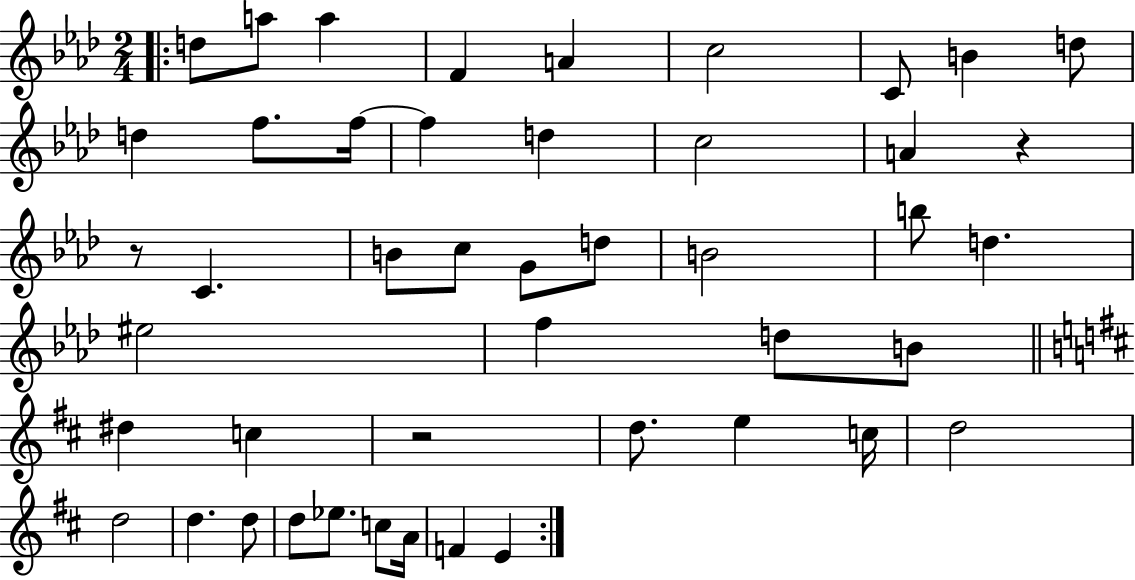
X:1
T:
M:2/4
L:1/8
K:Ab
|: =d =a =a2 | F2 =A2 | c4 | C =B2 =d |
=d2 f3/2 f/2- | f2 =d2 | c4 | =A2 z2 |
z C3 | =B c G =d | =B4 | =b =d3 |
^e4 | f2 =d =B ||
K:D
^d2 =c2 | z4 | d3/2 e2 =c/2 | d4 |
d4 | d3 d | d _e3/2 =c A/2 | =F2 E2 :|